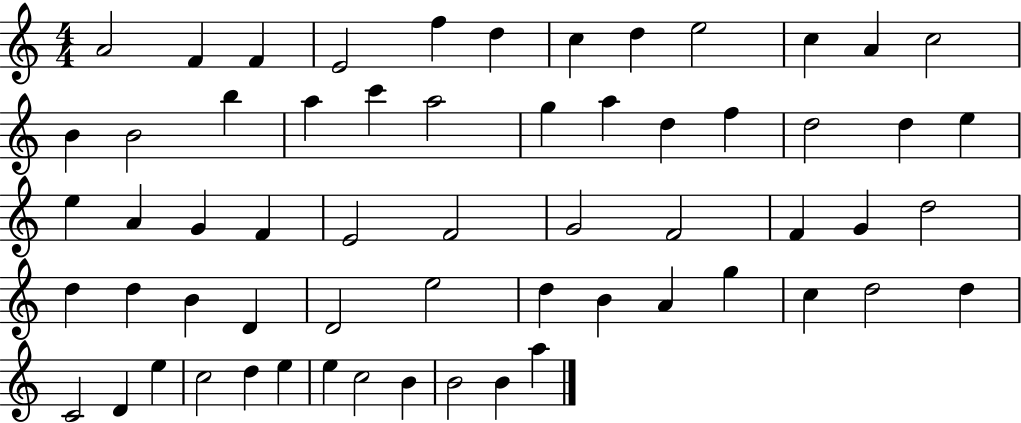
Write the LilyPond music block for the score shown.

{
  \clef treble
  \numericTimeSignature
  \time 4/4
  \key c \major
  a'2 f'4 f'4 | e'2 f''4 d''4 | c''4 d''4 e''2 | c''4 a'4 c''2 | \break b'4 b'2 b''4 | a''4 c'''4 a''2 | g''4 a''4 d''4 f''4 | d''2 d''4 e''4 | \break e''4 a'4 g'4 f'4 | e'2 f'2 | g'2 f'2 | f'4 g'4 d''2 | \break d''4 d''4 b'4 d'4 | d'2 e''2 | d''4 b'4 a'4 g''4 | c''4 d''2 d''4 | \break c'2 d'4 e''4 | c''2 d''4 e''4 | e''4 c''2 b'4 | b'2 b'4 a''4 | \break \bar "|."
}